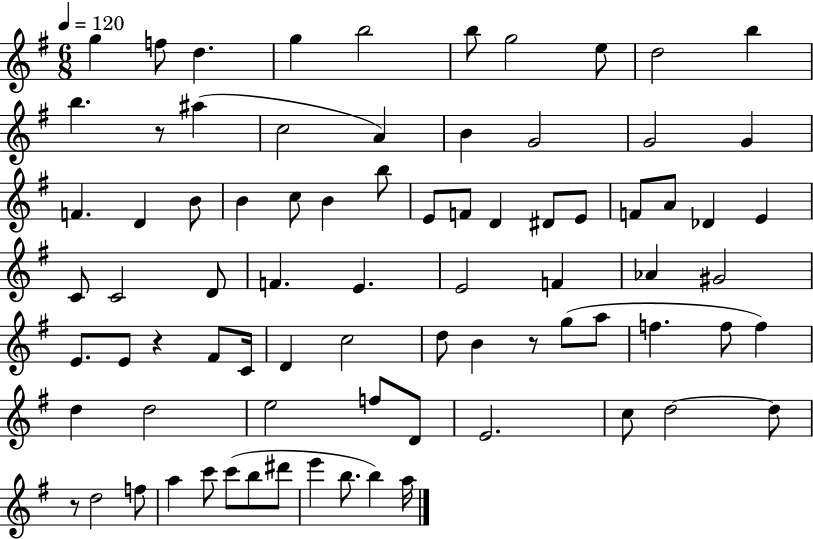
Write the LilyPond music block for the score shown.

{
  \clef treble
  \numericTimeSignature
  \time 6/8
  \key g \major
  \tempo 4 = 120
  g''4 f''8 d''4. | g''4 b''2 | b''8 g''2 e''8 | d''2 b''4 | \break b''4. r8 ais''4( | c''2 a'4) | b'4 g'2 | g'2 g'4 | \break f'4. d'4 b'8 | b'4 c''8 b'4 b''8 | e'8 f'8 d'4 dis'8 e'8 | f'8 a'8 des'4 e'4 | \break c'8 c'2 d'8 | f'4. e'4. | e'2 f'4 | aes'4 gis'2 | \break e'8. e'8 r4 fis'8 c'16 | d'4 c''2 | d''8 b'4 r8 g''8( a''8 | f''4. f''8 f''4) | \break d''4 d''2 | e''2 f''8 d'8 | e'2. | c''8 d''2~ d''8 | \break r8 d''2 f''8 | a''4 c'''8 c'''8( b''8 dis'''8 | e'''4 b''8. b''4) a''16 | \bar "|."
}